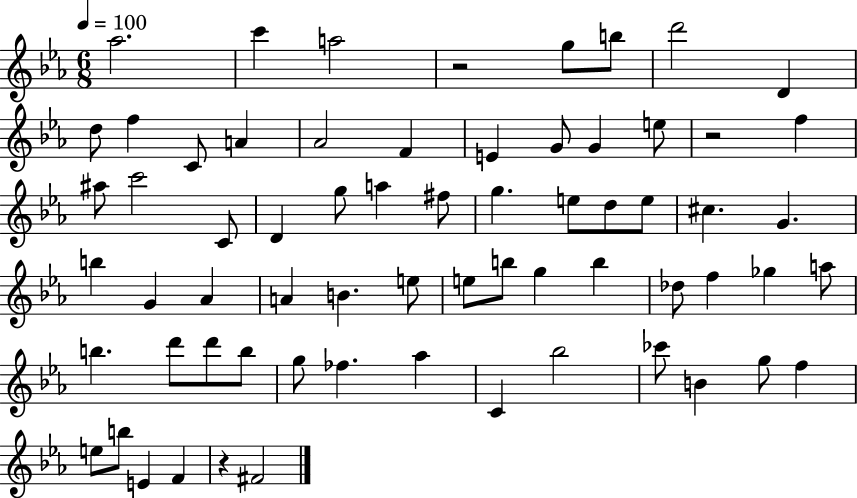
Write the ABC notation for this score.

X:1
T:
M:6/8
L:1/8
Q:1/4=100
K:Eb
a6 | c'2 =a4 | z4 g =b | d'4 D2 |
d f2 C =A2 | A4 F2 | =E2 G G2 =e | z4 f2 |
^a c'4 C | D2 g =a2 ^f | g3 =e d =e | ^c3 G3 |
=b2 G2 A2 | =A2 =B3 =e | =e =b g2 =b2 | _d f2 _g2 =a |
=b3 d' d' =b | g _f3 a2 | C2 b4 | _c' =B2 g f2 |
=e =b =E2 F2 | z2 ^F4 |]